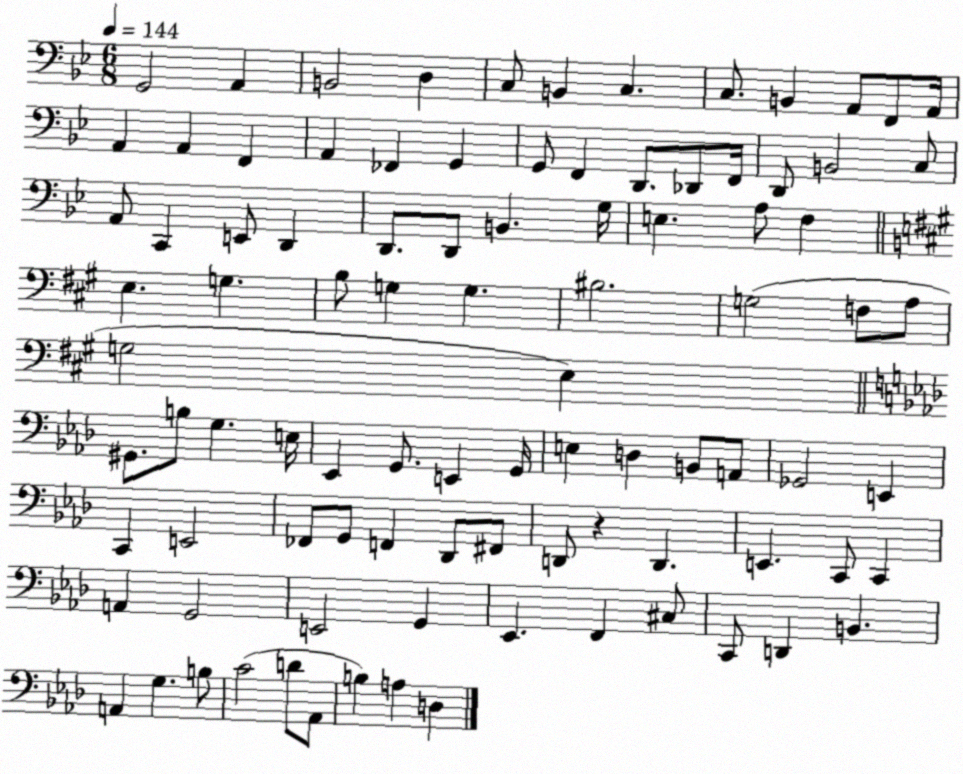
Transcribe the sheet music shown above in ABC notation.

X:1
T:
M:6/8
L:1/8
Q:1/4=144
K:Bb clef=bass
G,,4 A,,2 | =B,,4 D,2 | C, =B,,2 C,3 | C,3/2 =B,,2 A,, F,, A,,/2 |
A,,2 A,,2 F,,2 | A,,2 _F,,2 G,,2 | G,, F,,2 D,,3/2 _D,, F,,/2 | D,, =B,,4 C, |
A,, C,,2 =E,, D,,2 | D,,3/2 D,, =B,,3 G,/2 | =E,3 A, F,2 ||
K:A clef=bass
E,3 =G,3 | B, =G,2 =G,3 | ^B,6 | (=G,4 =F, A, |
=G,4 E,2) ||
K:Fm clef=bass
^G,,3/2 =B, =G,3 =E,/2 | E,,2 G,,3/2 =E,,2 G,,/2 | =E,2 =D,2 =B,, =A,, | _G,,4 =E,,2 |
C,,2 =E,,4 | _F,, G,, =F,,2 D,, ^F,, | =D,, z2 =D,,3 | =E,,3 C,, C,,2 |
=A,,2 G,,4 | =E,,4 G,,2 | E,,3 F,,2 ^C, | C,, =D,,2 =B,,3 |
=A,,2 G,3 =B, | (C4 =D A,, | =B,2) =A,2 =D,2 |]